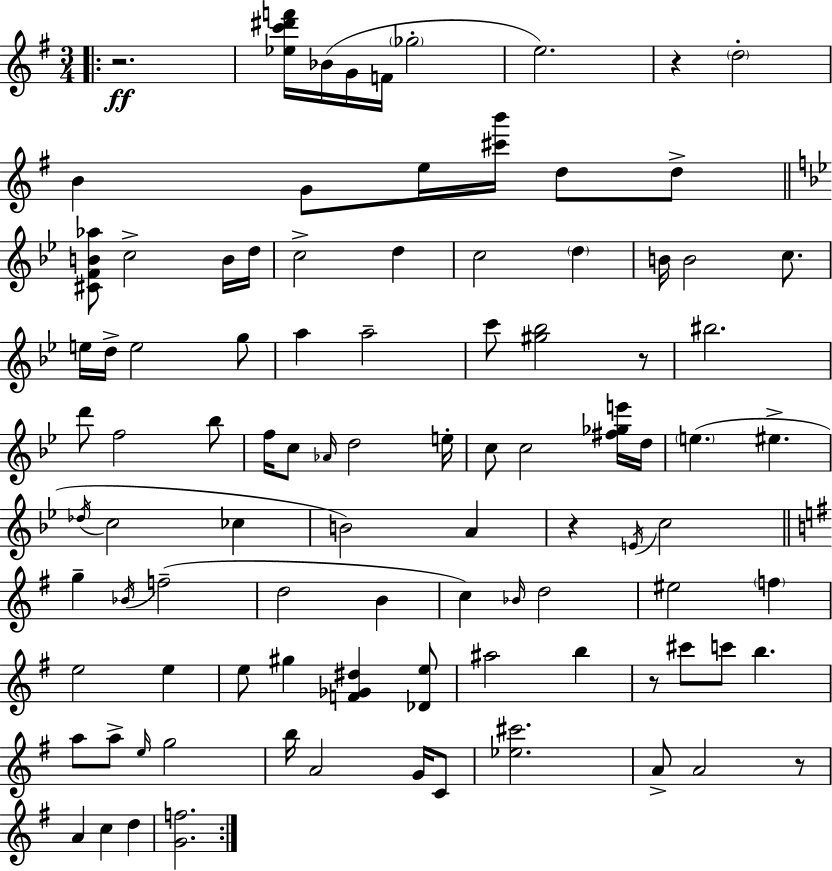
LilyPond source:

{
  \clef treble
  \numericTimeSignature
  \time 3/4
  \key g \major
  \repeat volta 2 { \bar ".|:" r2.\ff | <ees'' c''' dis''' f'''>16 bes'16( g'16 f'16 \parenthesize ges''2-. | e''2.) | r4 \parenthesize d''2-. | \break b'4 g'8 e''16 <cis''' b'''>16 d''8 d''8-> | \bar "||" \break \key bes \major <cis' f' b' aes''>8 c''2-> b'16 d''16 | c''2-> d''4 | c''2 \parenthesize d''4 | b'16 b'2 c''8. | \break e''16 d''16-> e''2 g''8 | a''4 a''2-- | c'''8 <gis'' bes''>2 r8 | bis''2. | \break d'''8 f''2 bes''8 | f''16 c''8 \grace { aes'16 } d''2 e''16-. | c''8 c''2 <fis'' ges'' e'''>16 d''16 | \parenthesize e''4.( eis''4.-> | \break \acciaccatura { des''16 } c''2 ces''4 | b'2) a'4 | r4 \acciaccatura { e'16 } c''2 | \bar "||" \break \key g \major g''4-- \acciaccatura { bes'16 }( f''2-- | d''2 b'4 | c''4) \grace { bes'16 } d''2 | eis''2 \parenthesize f''4 | \break e''2 e''4 | e''8 gis''4 <f' ges' dis''>4 <des' e''>8 | ais''2 b''4 | r8 cis'''8 c'''8 b''4. | \break a''8 a''8-> \grace { e''16 } g''2 | b''16 a'2 g'16 c'8 | <ees'' cis'''>2. | a'8-> a'2 r8 | \break a'4 c''4 d''4 | <g' f''>2. | }
}